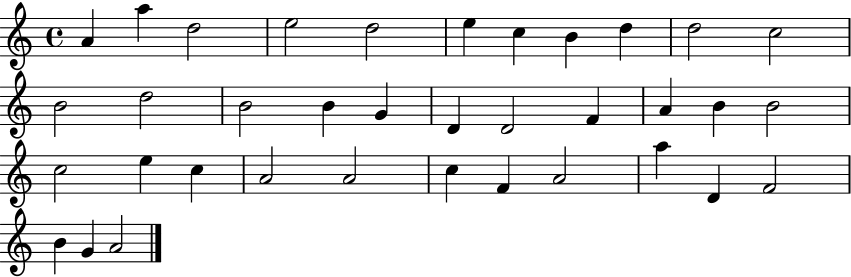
{
  \clef treble
  \time 4/4
  \defaultTimeSignature
  \key c \major
  a'4 a''4 d''2 | e''2 d''2 | e''4 c''4 b'4 d''4 | d''2 c''2 | \break b'2 d''2 | b'2 b'4 g'4 | d'4 d'2 f'4 | a'4 b'4 b'2 | \break c''2 e''4 c''4 | a'2 a'2 | c''4 f'4 a'2 | a''4 d'4 f'2 | \break b'4 g'4 a'2 | \bar "|."
}